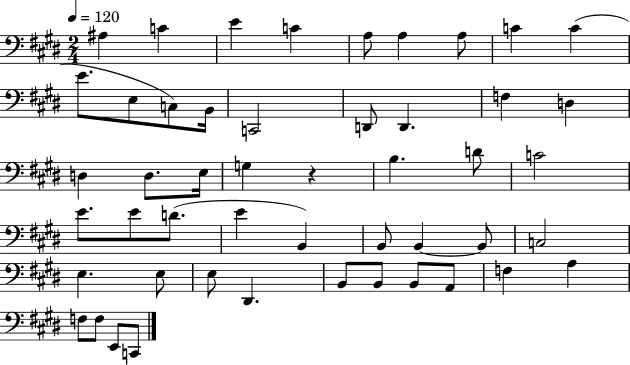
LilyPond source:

{
  \clef bass
  \numericTimeSignature
  \time 2/4
  \key e \major
  \tempo 4 = 120
  ais4 c'4 | e'4 c'4 | a8 a4 a8 | c'4 c'4( | \break e'8. e8 c8) b,16 | c,2 | d,8 d,4. | f4 d4 | \break d4 d8. e16 | g4 r4 | b4. d'8 | c'2 | \break e'8. e'8 d'8.( | e'4 b,4) | b,8 b,4~ b,8 | c2 | \break e4. e8 | e8 dis,4. | b,8 b,8 b,8 a,8 | f4 a4 | \break f8 f8 e,8 c,8 | \bar "|."
}